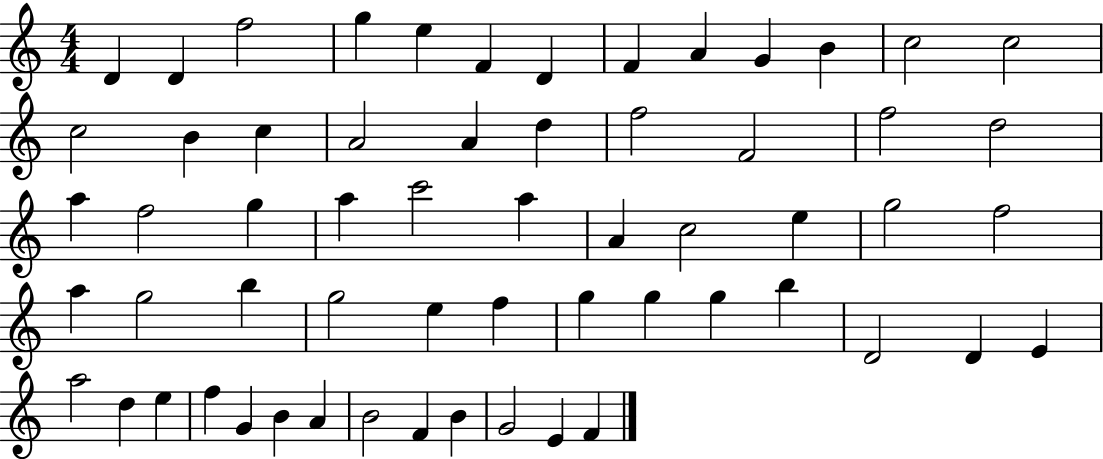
{
  \clef treble
  \numericTimeSignature
  \time 4/4
  \key c \major
  d'4 d'4 f''2 | g''4 e''4 f'4 d'4 | f'4 a'4 g'4 b'4 | c''2 c''2 | \break c''2 b'4 c''4 | a'2 a'4 d''4 | f''2 f'2 | f''2 d''2 | \break a''4 f''2 g''4 | a''4 c'''2 a''4 | a'4 c''2 e''4 | g''2 f''2 | \break a''4 g''2 b''4 | g''2 e''4 f''4 | g''4 g''4 g''4 b''4 | d'2 d'4 e'4 | \break a''2 d''4 e''4 | f''4 g'4 b'4 a'4 | b'2 f'4 b'4 | g'2 e'4 f'4 | \break \bar "|."
}